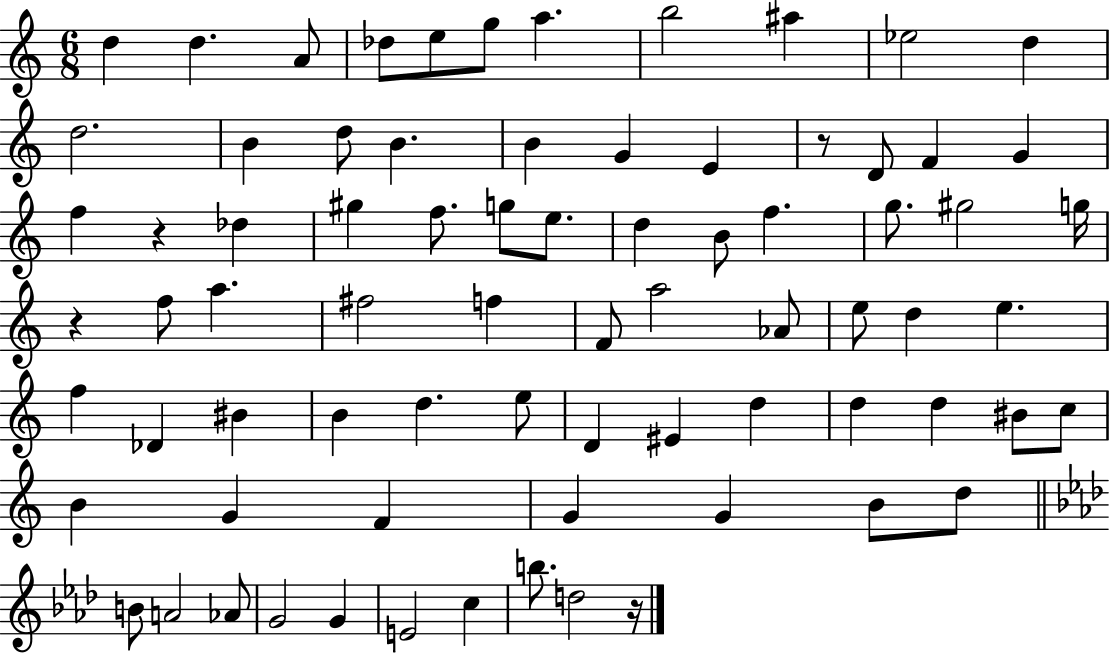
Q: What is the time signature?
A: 6/8